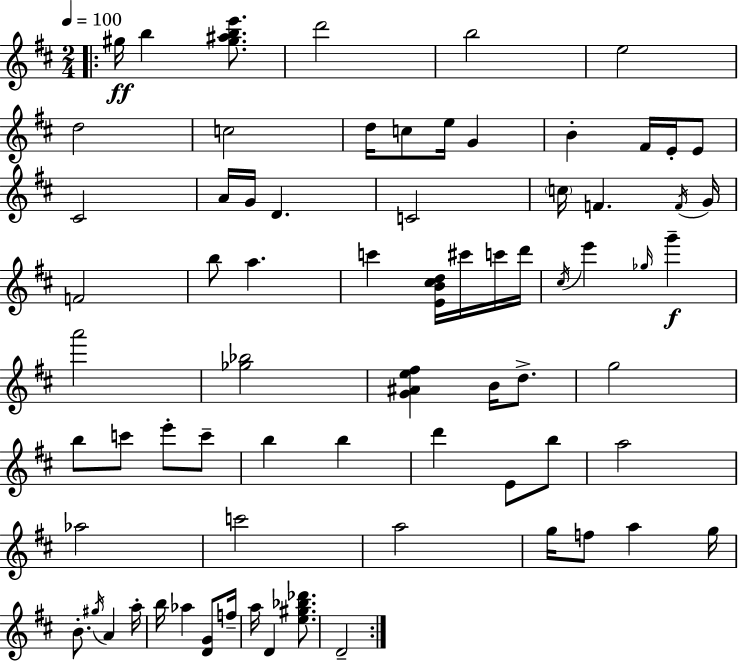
{
  \clef treble
  \numericTimeSignature
  \time 2/4
  \key d \major
  \tempo 4 = 100
  \repeat volta 2 { \bar ".|:" gis''16\ff b''4 <gis'' ais'' b'' e'''>8. | d'''2 | b''2 | e''2 | \break d''2 | c''2 | d''16 c''8 e''16 g'4 | b'4-. fis'16 e'16-. e'8 | \break cis'2 | a'16 g'16 d'4. | c'2 | \parenthesize c''16 f'4. \acciaccatura { f'16 } g'16 | \break f'2 | b''8 a''4. | c'''4 <e' b' cis'' d''>16 cis'''16 c'''16 d'''16 | \acciaccatura { cis''16 } e'''4 \grace { ges''16 } g'''4--\f | \break a'''2 | <ges'' bes''>2 | <g' ais' e'' fis''>4 b'16 d''8.-> | g''2 | \break b''8 c'''8 e'''8-. c'''8-- | b''4 b''4 | d'''4 e'8 b''8 | a''2 | \break aes''2 | c'''2 | a''2 | g''16 f''8 a''4 g''16 | \break b'8.-. \acciaccatura { gis''16 } a'4 a''16-. | b''16 aes''4 <d' g'>8 f''16-- | a''16 d'4 <e'' gis'' bes'' des'''>8. | d'2-- | \break }
}